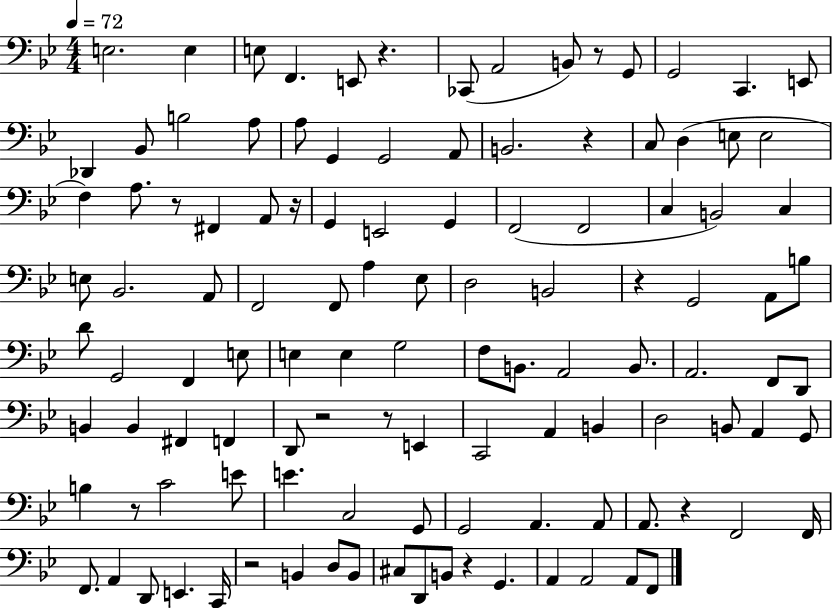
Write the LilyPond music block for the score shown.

{
  \clef bass
  \numericTimeSignature
  \time 4/4
  \key bes \major
  \tempo 4 = 72
  e2. e4 | e8 f,4. e,8 r4. | ces,8( a,2 b,8) r8 g,8 | g,2 c,4. e,8 | \break des,4 bes,8 b2 a8 | a8 g,4 g,2 a,8 | b,2. r4 | c8 d4( e8 e2 | \break f4) a8. r8 fis,4 a,8 r16 | g,4 e,2 g,4 | f,2( f,2 | c4 b,2) c4 | \break e8 bes,2. a,8 | f,2 f,8 a4 ees8 | d2 b,2 | r4 g,2 a,8 b8 | \break d'8 g,2 f,4 e8 | e4 e4 g2 | f8 b,8. a,2 b,8. | a,2. f,8 d,8 | \break b,4 b,4 fis,4 f,4 | d,8 r2 r8 e,4 | c,2 a,4 b,4 | d2 b,8 a,4 g,8 | \break b4 r8 c'2 e'8 | e'4. c2 g,8 | g,2 a,4. a,8 | a,8. r4 f,2 f,16 | \break f,8. a,4 d,8 e,4. c,16 | r2 b,4 d8 b,8 | cis8 d,8 b,8 r4 g,4. | a,4 a,2 a,8 f,8 | \break \bar "|."
}